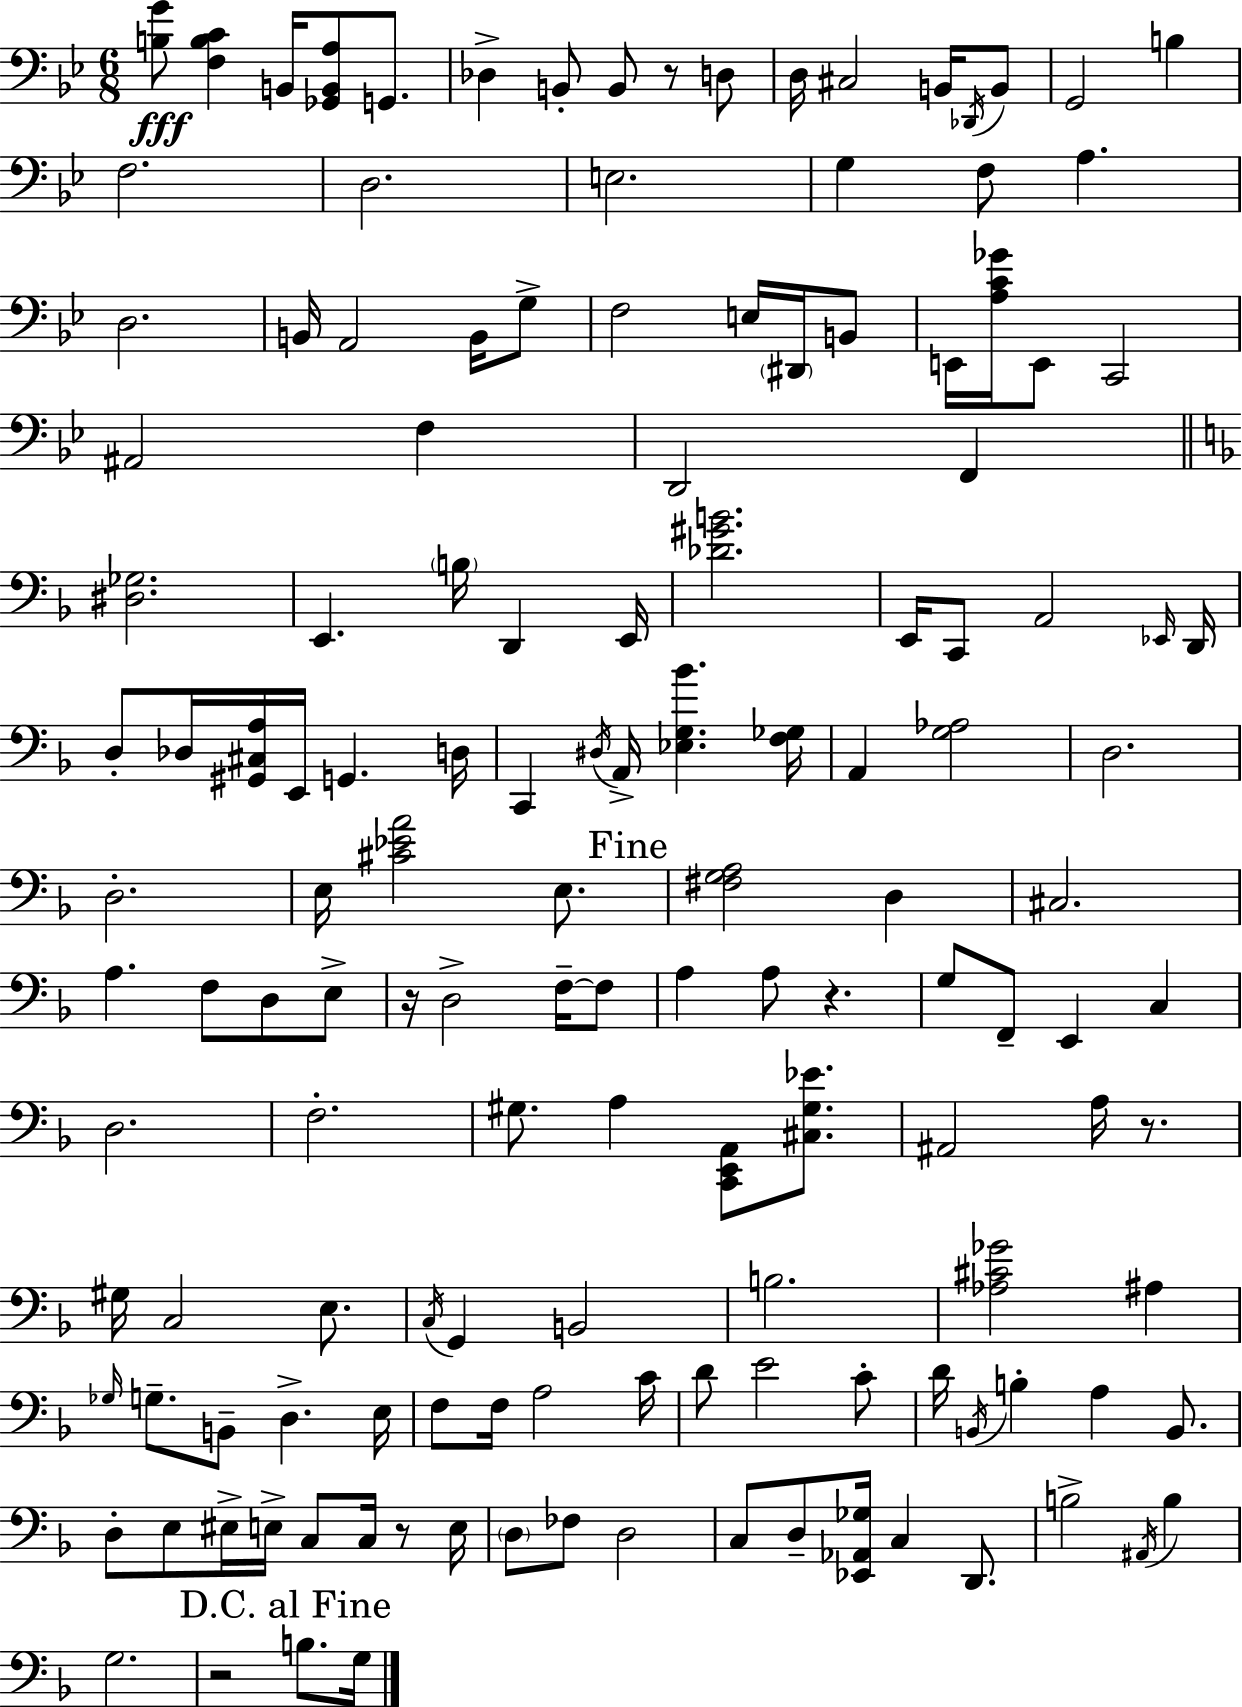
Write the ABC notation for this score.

X:1
T:
M:6/8
L:1/8
K:Bb clef=bass
!fff![=B,G] [F,=B,C]2 =B,,/2 [_G,,=B,,A,] =G,,3/2 | !accent!_D,2 .=B,, =B,, z =D, | D,/2 ^C,4 =B,,/2 {/_D,,/2} =B,, | G,,4 =B,2 |
F,6 | D,6 | =E,6 | G,2 F, A,3 |
D,6 | =B,,/2 A,,4 =B,,/2 !accent!G, | F,4 =E,/2 ^D,,/2 =B,, | =E,,/2 [A,C_G]/2 =E,, C,,4 |
^A,,4 F,2 | D,,4 F,,2 ||
K:Dm clef=bass
[^D,_G,]6 | E,,3 =B,/2 D,,2 E,,/2 | [_D^G=B]6 | E,,/2 C,, A,,4 {_E,,/2} D,,/2 |
.D, _D,/2 [^G,,^C,A,]/2 E,,/2 =G,,3 =D,/2 | C,,2 {/^D,/2} !accent!A,,/2 [_E,G,B]3 [F,_G,]/2 | A,,2 [G,_A,]4 | D,6 |
.D,6 | E,/2 [^C_EA]4 =E,3/2 "^Fine"| [^F,G,A,]4 D,2 | ^C,6 |
A,3 F, D, !accent!E, | z/2 !accent!D,4 !tenuto!F,/2- F, | A,2 A, z3 | G, !tenuto!F,, E,,2 C,2 |
D,6 | .F,6 | ^G,3/2 A,2 [C,,E,,A,,] [^C,^G,_E]3/2 | ^A,,4 =A,/2 z3/2 |
^G,/2 C,4 E,3/2 | {/C,/2} G,,2 =B,,4 | =B,6 | [_A,^C_G]4 ^A,2 |
{_G,/2} !tenuto!=G,3/2 !tenuto!=B,, !accent!D,3 E,/2 | F, F,/2 A,4 C/2 | D E4 .C | D/2 {/=B,,/2} .=B,2 A,2 =B,,3/2 |
.D, E, !accent!^E,/2 !accent!=E,/2 C, C,/2 z =E,/2 | D, _F, D,4 | C, !tenuto!D, [_E,,_A,,_G,]/2 C,2 D,,3/2 | !accent!=B,4 {/^A,,/2} =B,2 |
G,6 | z4 =B,3/2 G,/2 "^D.C. al Fine"|]